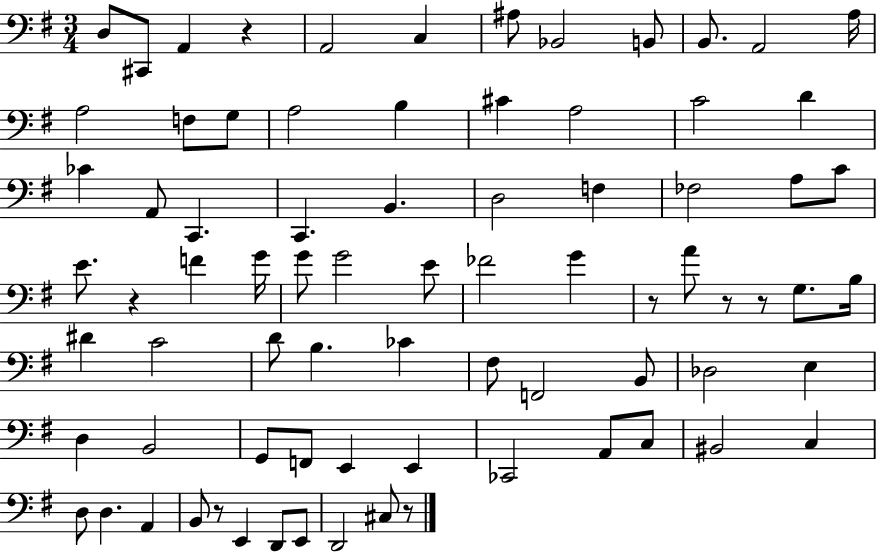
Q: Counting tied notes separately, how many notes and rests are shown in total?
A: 78